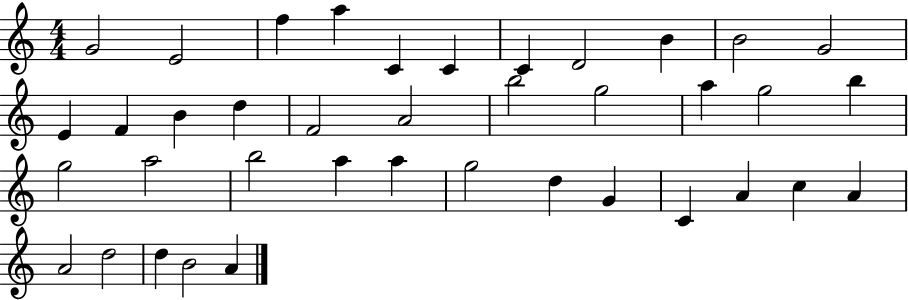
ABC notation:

X:1
T:
M:4/4
L:1/8
K:C
G4 E4 | f2 a2 C2 C2 | C2 D4 B2 | B4 G4 |
E2 F2 B2 d2 | F4 A4 | b4 g4 | a2 g4 b2 |
g4 a4 | b4 a2 a2 | g4 d2 G2 | C2 A2 c2 A2 |
A4 d4 | d2 B4 A2 |]